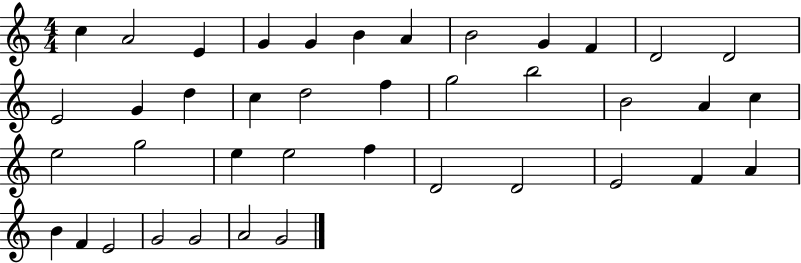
X:1
T:
M:4/4
L:1/8
K:C
c2 A4 E2 | G2 G2 B2 A2 | B4 G2 F2 | D4 D4 |
E4 G2 d2 | c2 d4 f2 | g4 b4 | B4 A2 c2 |
e4 g4 | e2 e4 f2 | D4 D4 | E4 F2 A2 |
B2 F2 E4 | G4 G4 | A4 G4 |]